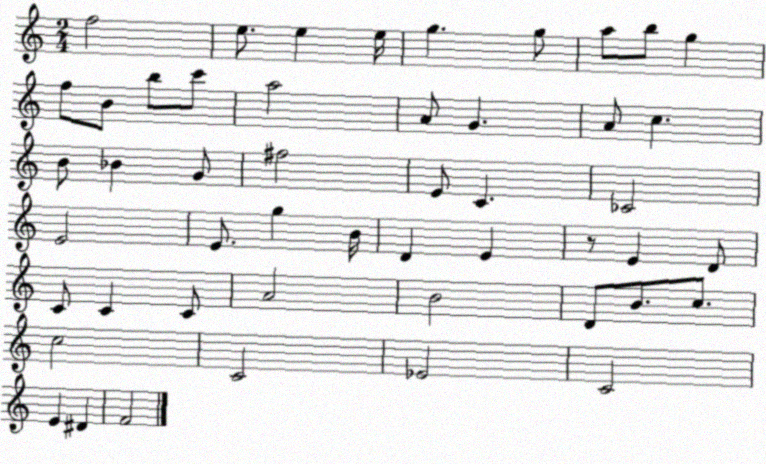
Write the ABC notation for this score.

X:1
T:
M:2/4
L:1/8
K:C
f4 | e3/2 e2 e/2 | g3 g | a b g2 |
f B b c' | a4 | A G3 | A c3 |
B _B2 G | ^f4 | E C3 | _C4 |
E4 | E3/2 g2 B/2 | D2 E2 | z E2 D |
C C2 C | A4 | B4 | D B3/2 c3/2 |
c4 | C4 | _E4 | C4 |
E2 ^D2 | F4 |]